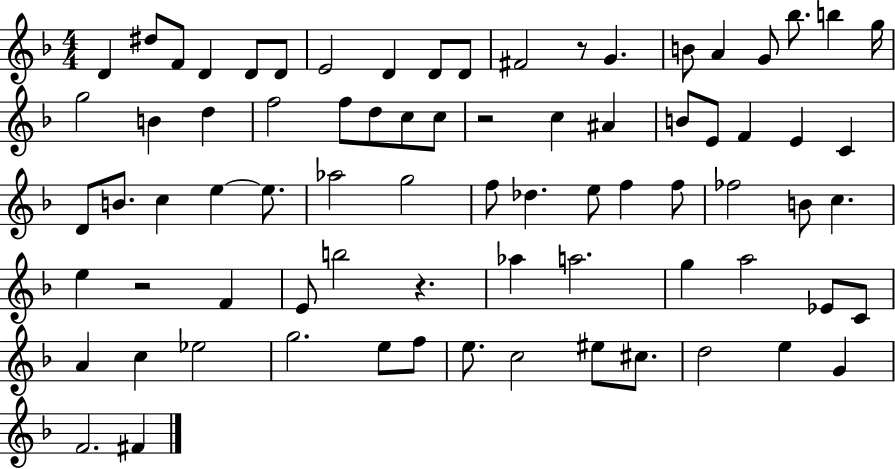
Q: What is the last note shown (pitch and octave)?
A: F#4